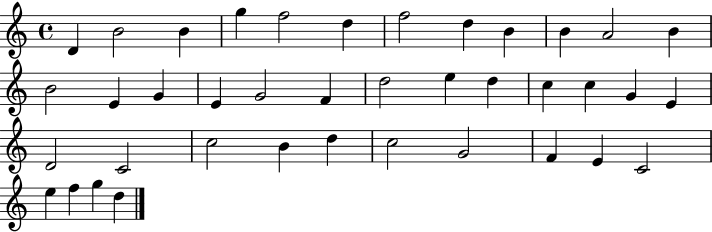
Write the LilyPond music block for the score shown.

{
  \clef treble
  \time 4/4
  \defaultTimeSignature
  \key c \major
  d'4 b'2 b'4 | g''4 f''2 d''4 | f''2 d''4 b'4 | b'4 a'2 b'4 | \break b'2 e'4 g'4 | e'4 g'2 f'4 | d''2 e''4 d''4 | c''4 c''4 g'4 e'4 | \break d'2 c'2 | c''2 b'4 d''4 | c''2 g'2 | f'4 e'4 c'2 | \break e''4 f''4 g''4 d''4 | \bar "|."
}